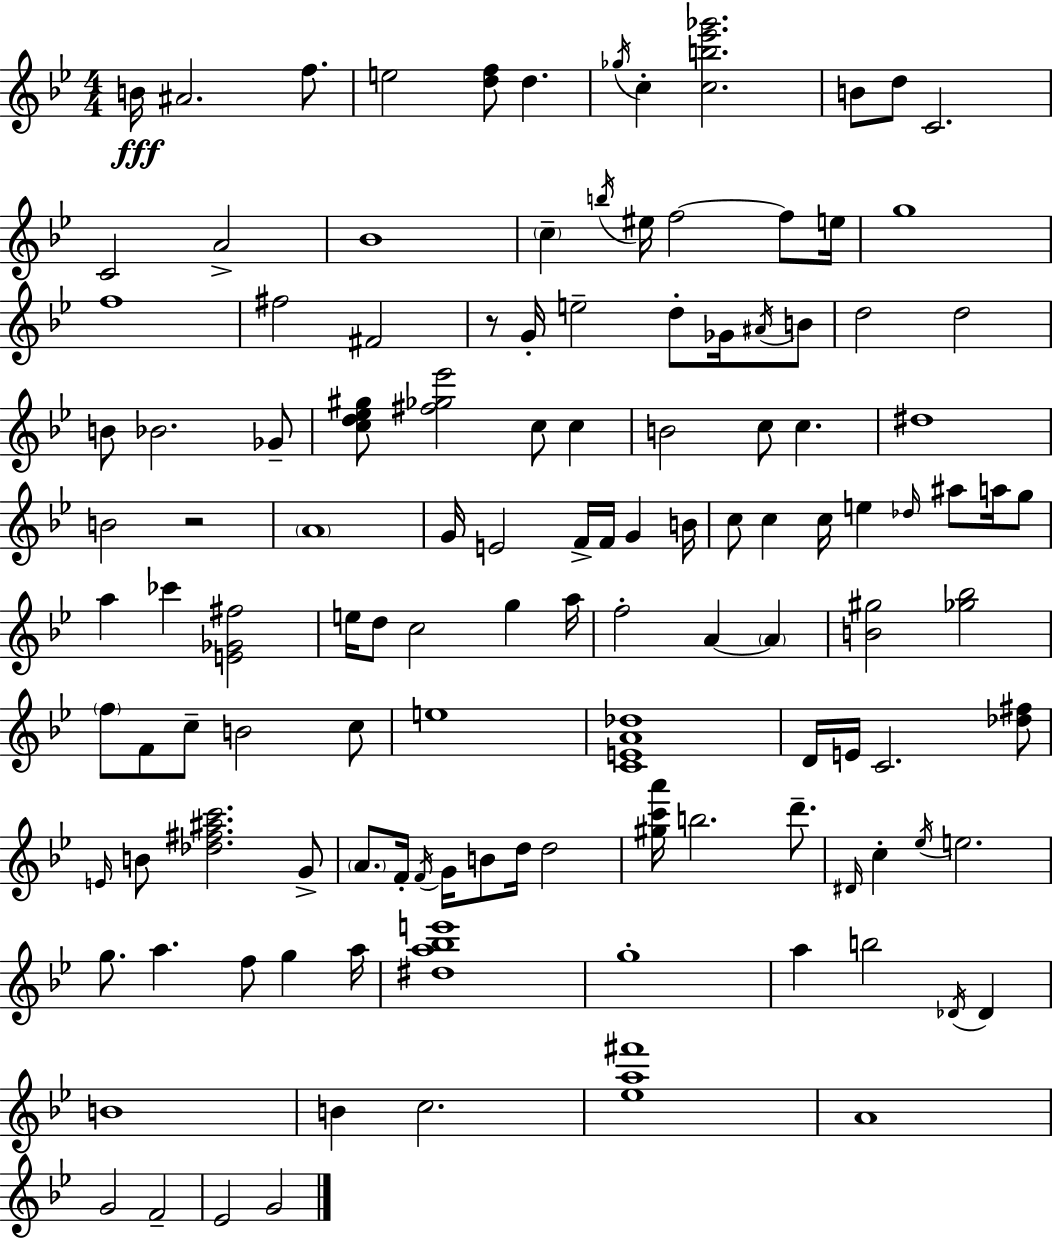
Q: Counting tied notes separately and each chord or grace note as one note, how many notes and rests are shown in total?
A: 124